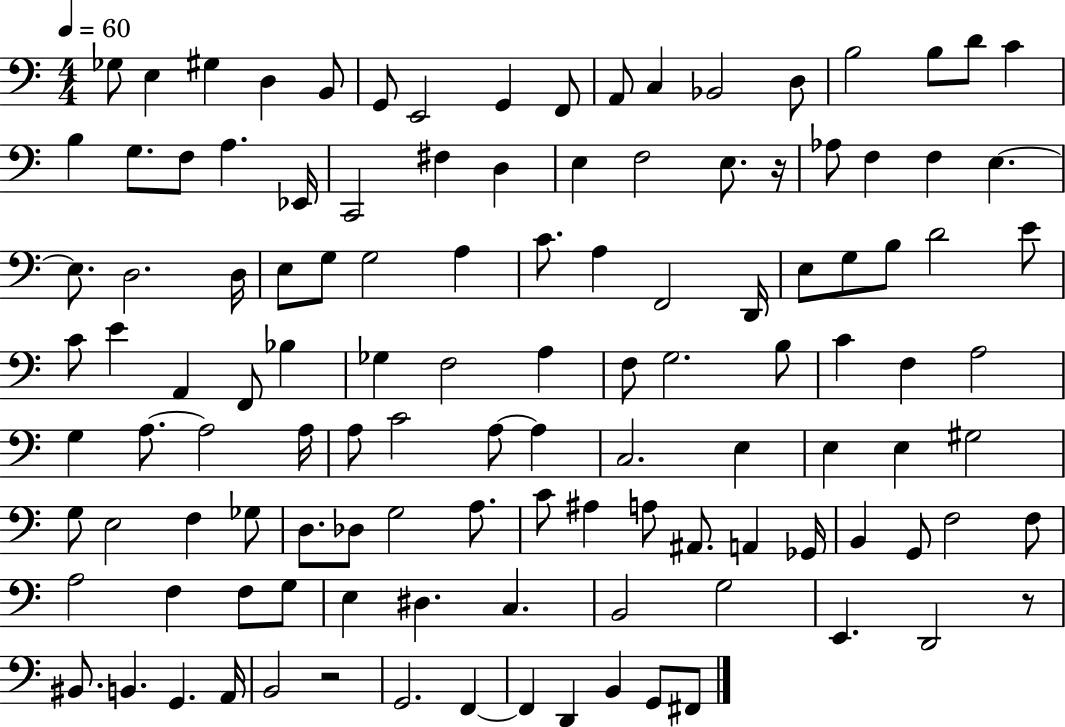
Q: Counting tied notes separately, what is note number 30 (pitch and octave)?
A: F3